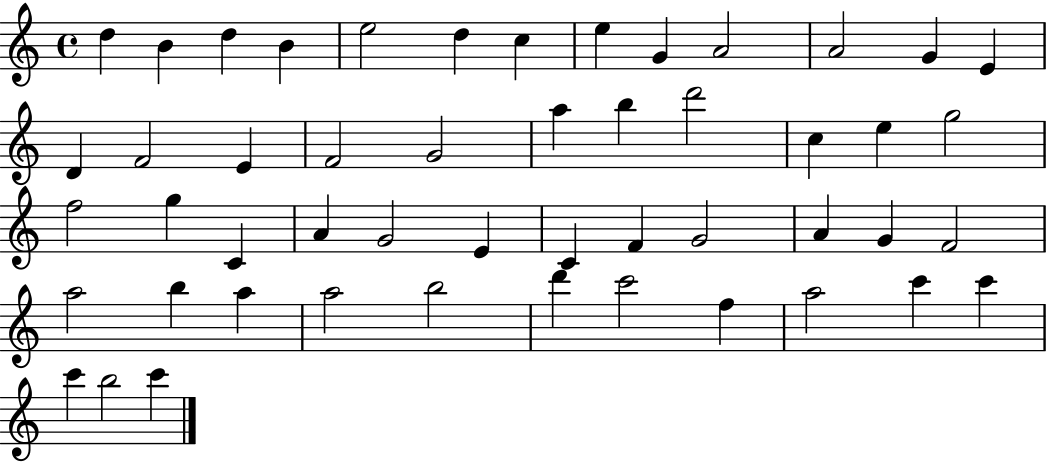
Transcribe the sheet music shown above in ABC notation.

X:1
T:
M:C
L:1/8
K:C
d2 B2 d2 B2 | e4 d2 c2 | e2 G2 A4 | A4 G2 E2 |
D2 F4 E2 | F4 G4 | a2 b2 d'4 | c2 e2 g4 |
f4 g2 C2 | A2 G4 E2 | C2 F2 G4 | A2 G2 F4 |
a4 b2 a2 | a4 b4 | d'2 c'4 f2 | a4 c'2 c'2 |
c'2 b4 c'2 |]